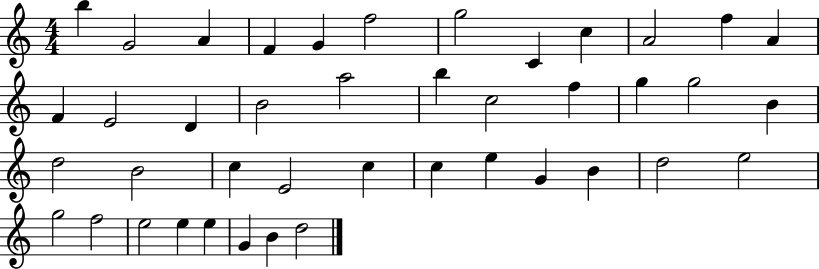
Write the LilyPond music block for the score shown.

{
  \clef treble
  \numericTimeSignature
  \time 4/4
  \key c \major
  b''4 g'2 a'4 | f'4 g'4 f''2 | g''2 c'4 c''4 | a'2 f''4 a'4 | \break f'4 e'2 d'4 | b'2 a''2 | b''4 c''2 f''4 | g''4 g''2 b'4 | \break d''2 b'2 | c''4 e'2 c''4 | c''4 e''4 g'4 b'4 | d''2 e''2 | \break g''2 f''2 | e''2 e''4 e''4 | g'4 b'4 d''2 | \bar "|."
}